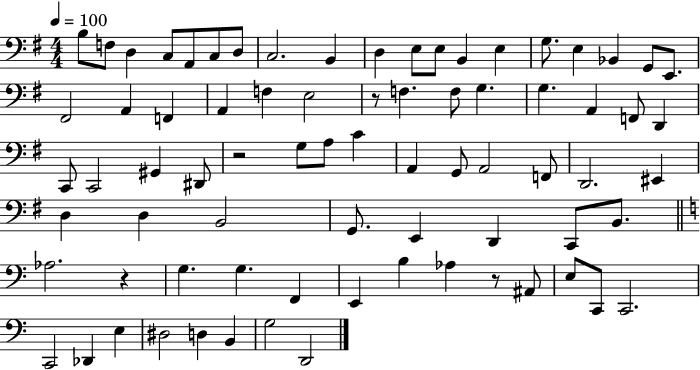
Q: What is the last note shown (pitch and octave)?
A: D2